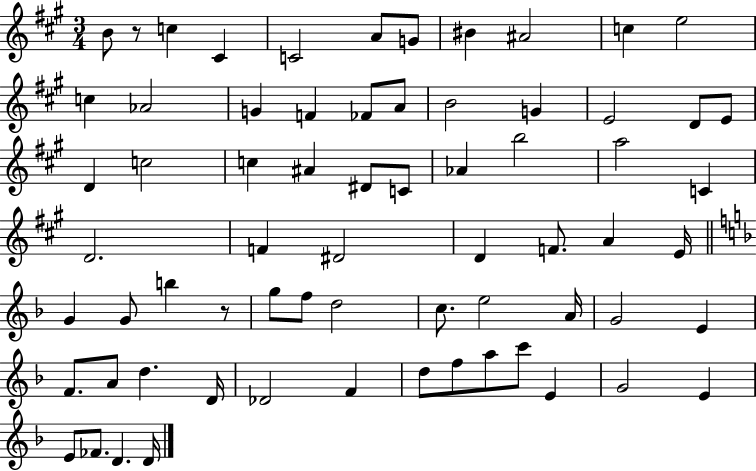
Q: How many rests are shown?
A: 2